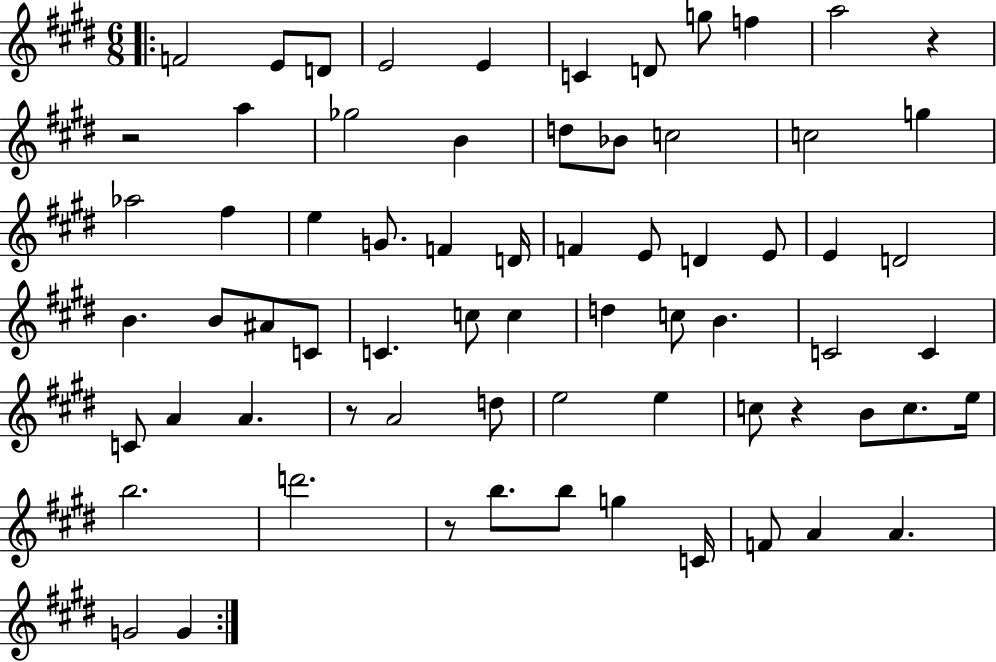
{
  \clef treble
  \numericTimeSignature
  \time 6/8
  \key e \major
  \repeat volta 2 { \bar ".|:" f'2 e'8 d'8 | e'2 e'4 | c'4 d'8 g''8 f''4 | a''2 r4 | \break r2 a''4 | ges''2 b'4 | d''8 bes'8 c''2 | c''2 g''4 | \break aes''2 fis''4 | e''4 g'8. f'4 d'16 | f'4 e'8 d'4 e'8 | e'4 d'2 | \break b'4. b'8 ais'8 c'8 | c'4. c''8 c''4 | d''4 c''8 b'4. | c'2 c'4 | \break c'8 a'4 a'4. | r8 a'2 d''8 | e''2 e''4 | c''8 r4 b'8 c''8. e''16 | \break b''2. | d'''2. | r8 b''8. b''8 g''4 c'16 | f'8 a'4 a'4. | \break g'2 g'4 | }
}